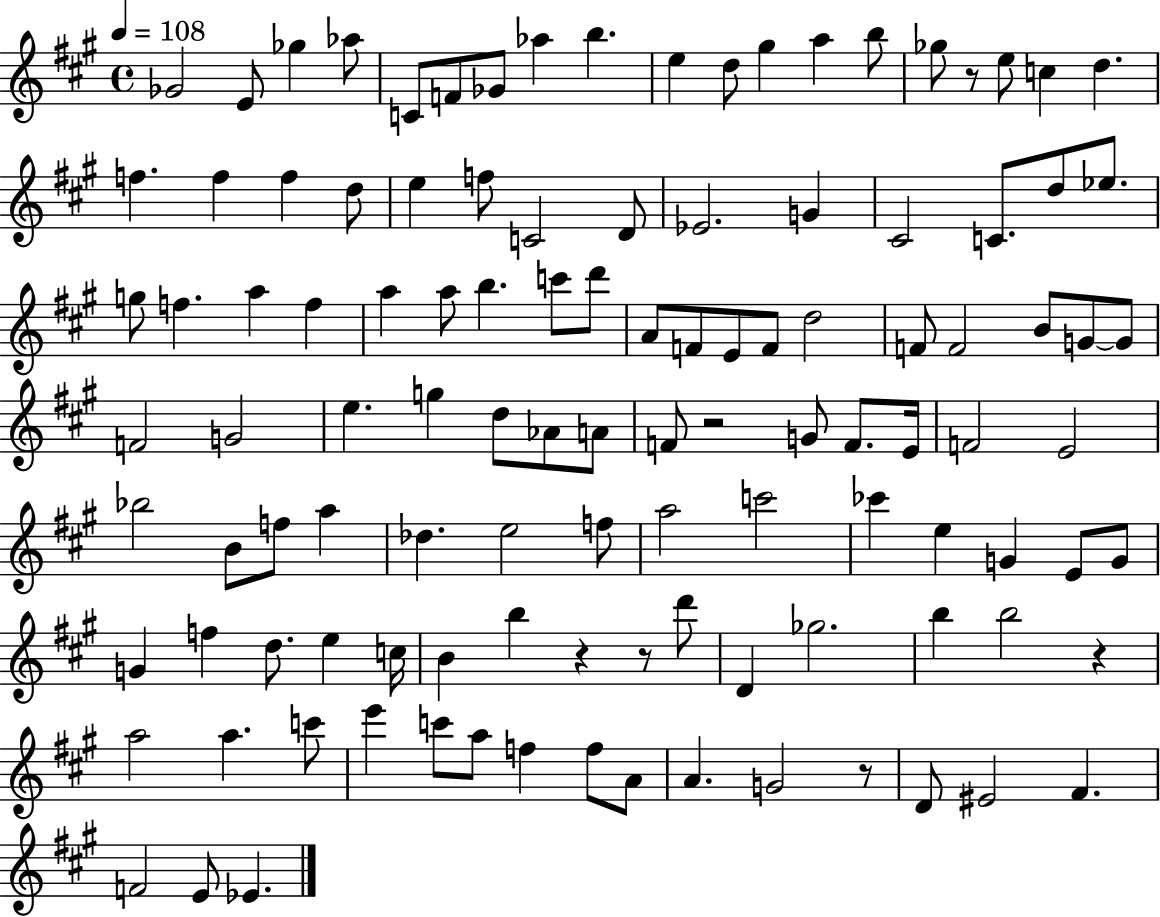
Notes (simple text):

Gb4/h E4/e Gb5/q Ab5/e C4/e F4/e Gb4/e Ab5/q B5/q. E5/q D5/e G#5/q A5/q B5/e Gb5/e R/e E5/e C5/q D5/q. F5/q. F5/q F5/q D5/e E5/q F5/e C4/h D4/e Eb4/h. G4/q C#4/h C4/e. D5/e Eb5/e. G5/e F5/q. A5/q F5/q A5/q A5/e B5/q. C6/e D6/e A4/e F4/e E4/e F4/e D5/h F4/e F4/h B4/e G4/e G4/e F4/h G4/h E5/q. G5/q D5/e Ab4/e A4/e F4/e R/h G4/e F4/e. E4/s F4/h E4/h Bb5/h B4/e F5/e A5/q Db5/q. E5/h F5/e A5/h C6/h Cb6/q E5/q G4/q E4/e G4/e G4/q F5/q D5/e. E5/q C5/s B4/q B5/q R/q R/e D6/e D4/q Gb5/h. B5/q B5/h R/q A5/h A5/q. C6/e E6/q C6/e A5/e F5/q F5/e A4/e A4/q. G4/h R/e D4/e E#4/h F#4/q. F4/h E4/e Eb4/q.